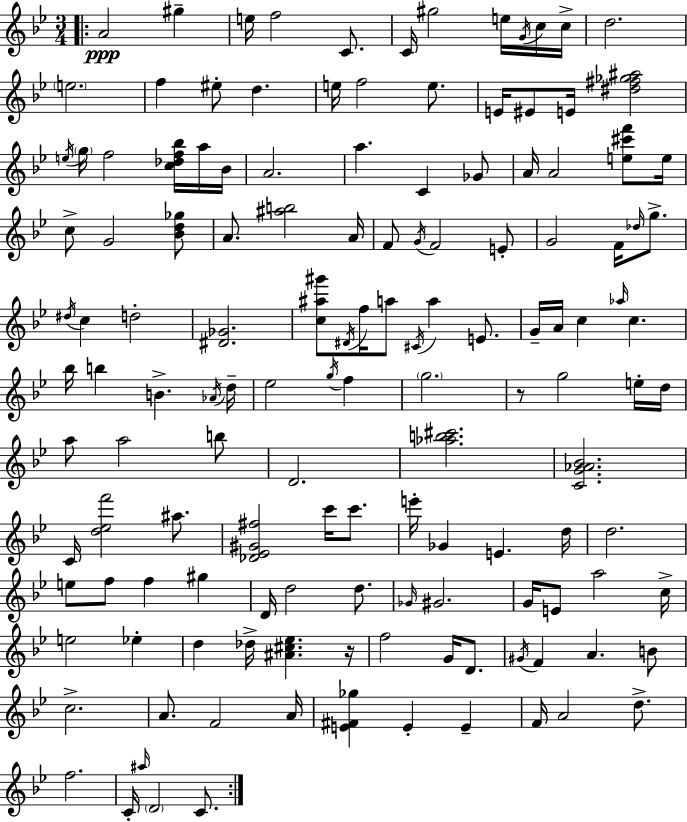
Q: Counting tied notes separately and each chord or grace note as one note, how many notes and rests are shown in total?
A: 138